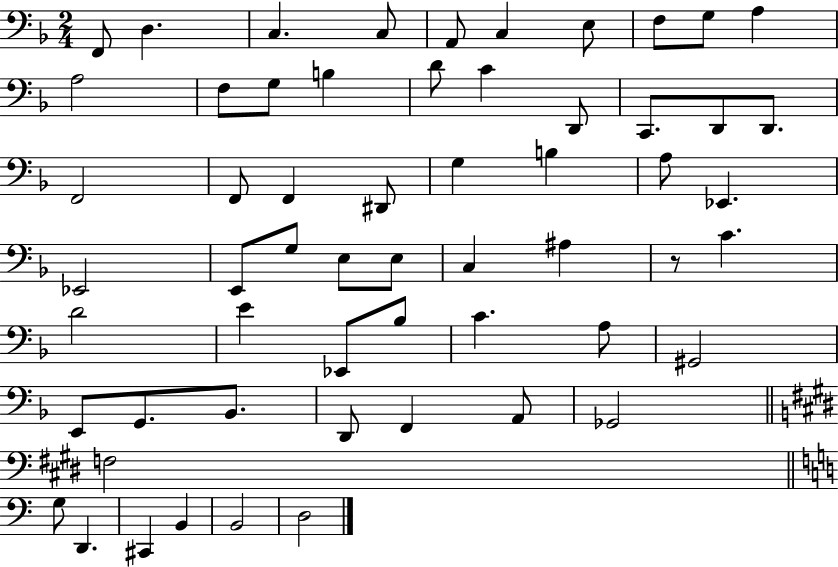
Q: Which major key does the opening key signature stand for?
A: F major